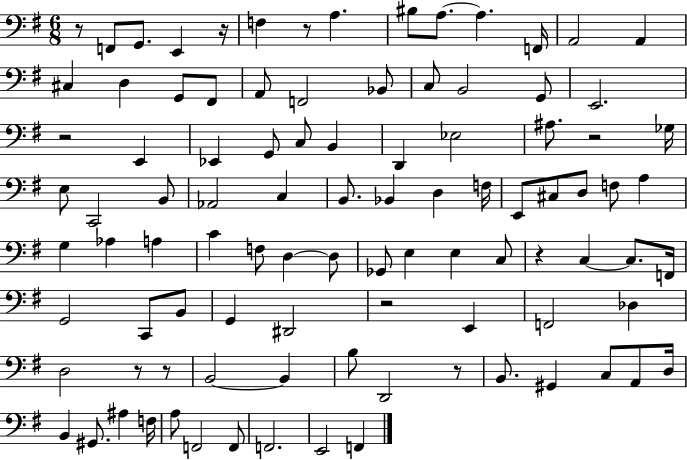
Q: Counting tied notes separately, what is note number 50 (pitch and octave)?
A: F3